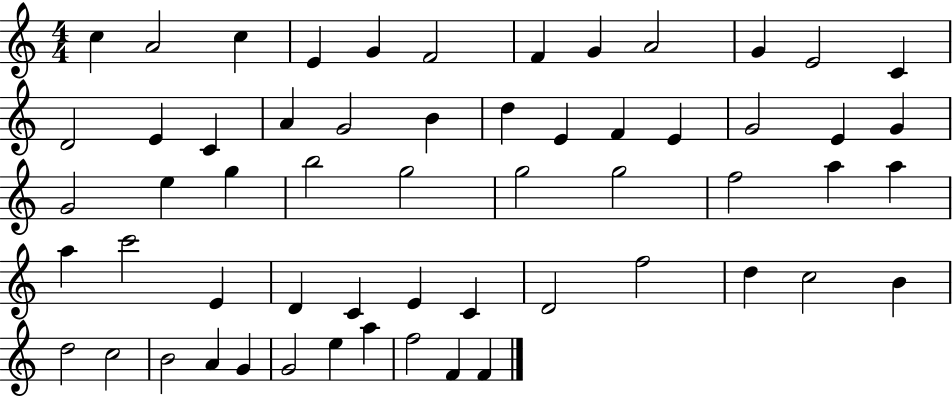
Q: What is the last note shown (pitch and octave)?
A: F4